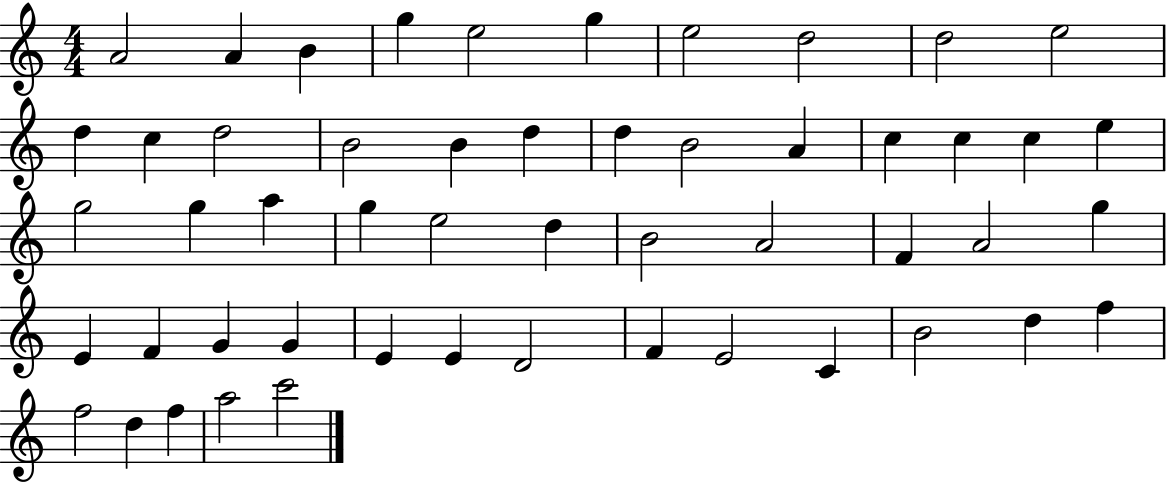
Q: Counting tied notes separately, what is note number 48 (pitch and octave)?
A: F5